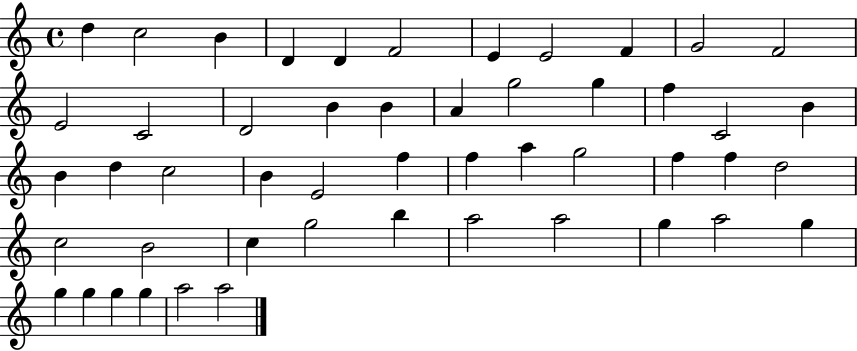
{
  \clef treble
  \time 4/4
  \defaultTimeSignature
  \key c \major
  d''4 c''2 b'4 | d'4 d'4 f'2 | e'4 e'2 f'4 | g'2 f'2 | \break e'2 c'2 | d'2 b'4 b'4 | a'4 g''2 g''4 | f''4 c'2 b'4 | \break b'4 d''4 c''2 | b'4 e'2 f''4 | f''4 a''4 g''2 | f''4 f''4 d''2 | \break c''2 b'2 | c''4 g''2 b''4 | a''2 a''2 | g''4 a''2 g''4 | \break g''4 g''4 g''4 g''4 | a''2 a''2 | \bar "|."
}